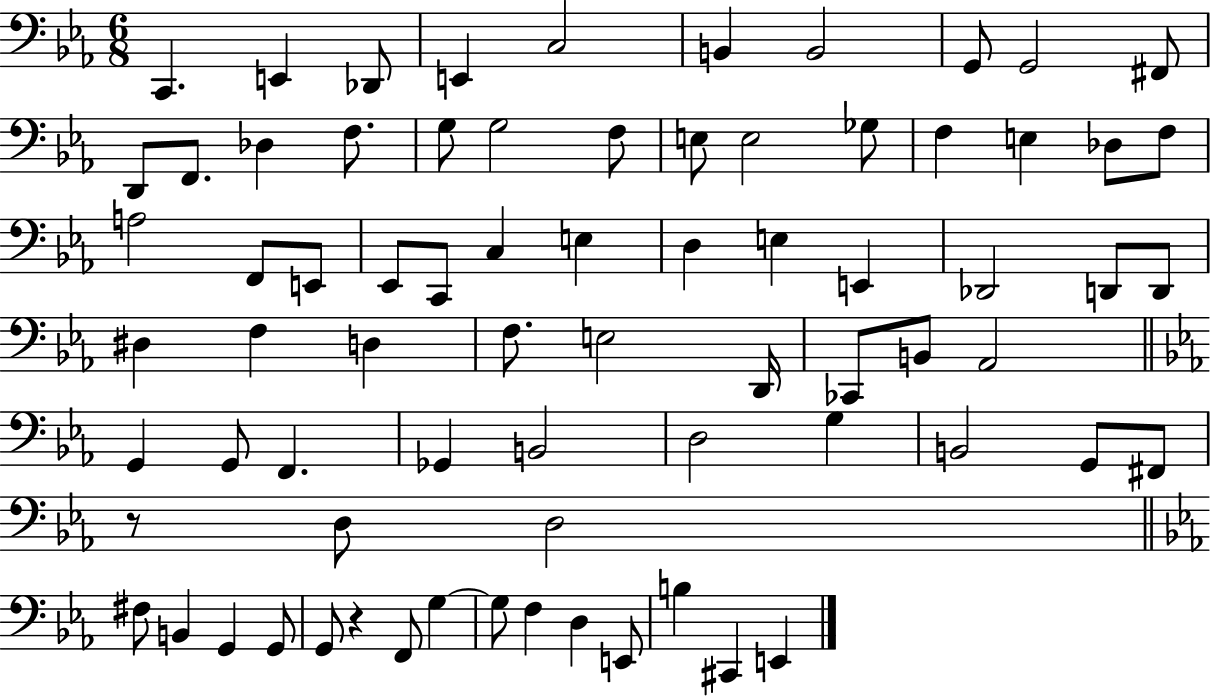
{
  \clef bass
  \numericTimeSignature
  \time 6/8
  \key ees \major
  c,4. e,4 des,8 | e,4 c2 | b,4 b,2 | g,8 g,2 fis,8 | \break d,8 f,8. des4 f8. | g8 g2 f8 | e8 e2 ges8 | f4 e4 des8 f8 | \break a2 f,8 e,8 | ees,8 c,8 c4 e4 | d4 e4 e,4 | des,2 d,8 d,8 | \break dis4 f4 d4 | f8. e2 d,16 | ces,8 b,8 aes,2 | \bar "||" \break \key ees \major g,4 g,8 f,4. | ges,4 b,2 | d2 g4 | b,2 g,8 fis,8 | \break r8 d8 d2 | \bar "||" \break \key ees \major fis8 b,4 g,4 g,8 | g,8 r4 f,8 g4~ | g8 f4 d4 e,8 | b4 cis,4 e,4 | \break \bar "|."
}